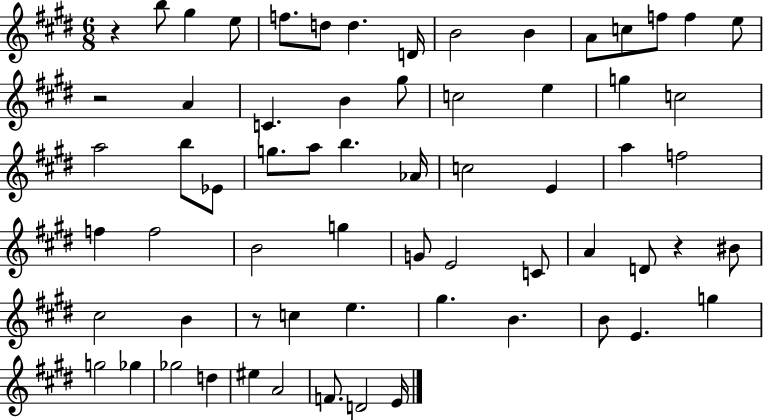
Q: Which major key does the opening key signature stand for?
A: E major